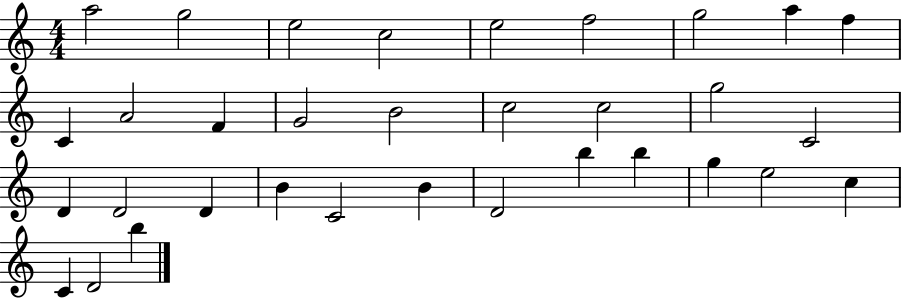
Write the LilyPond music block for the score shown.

{
  \clef treble
  \numericTimeSignature
  \time 4/4
  \key c \major
  a''2 g''2 | e''2 c''2 | e''2 f''2 | g''2 a''4 f''4 | \break c'4 a'2 f'4 | g'2 b'2 | c''2 c''2 | g''2 c'2 | \break d'4 d'2 d'4 | b'4 c'2 b'4 | d'2 b''4 b''4 | g''4 e''2 c''4 | \break c'4 d'2 b''4 | \bar "|."
}